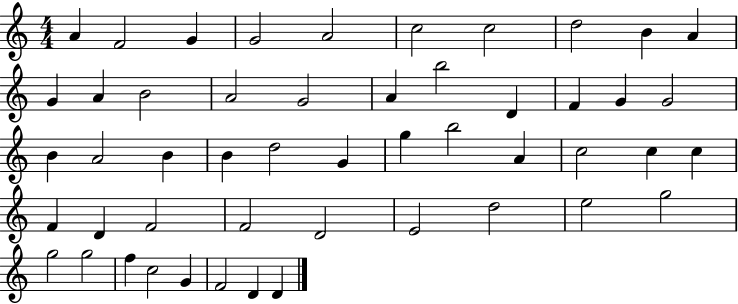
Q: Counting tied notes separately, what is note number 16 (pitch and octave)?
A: A4